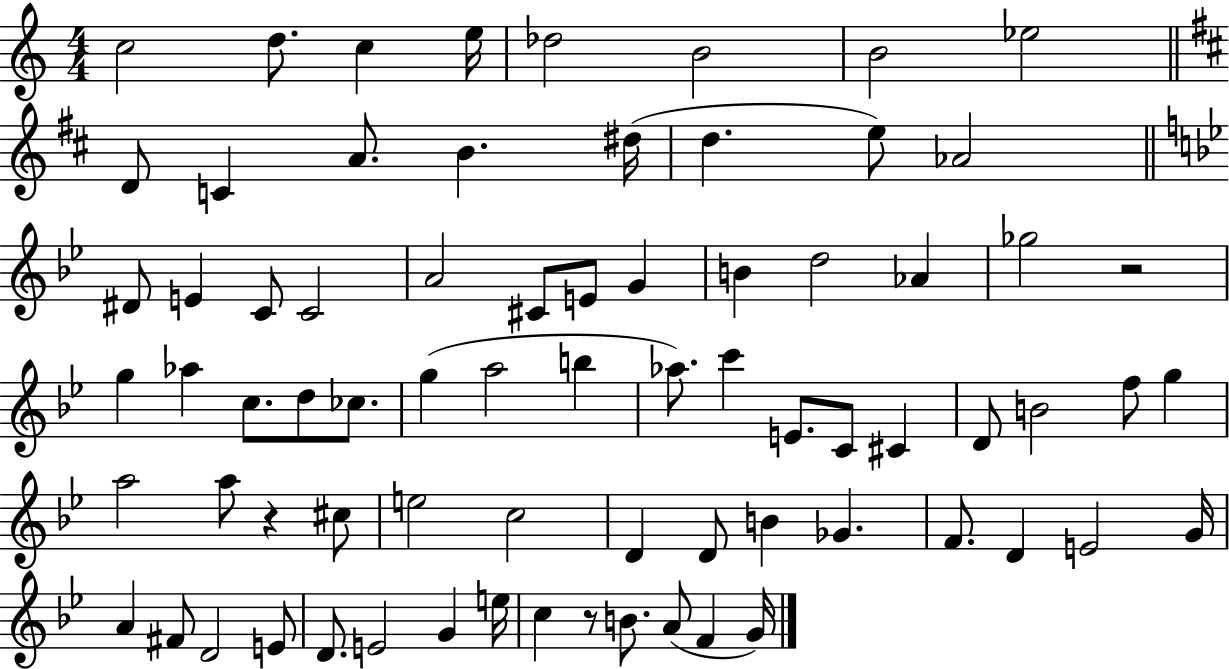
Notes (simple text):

C5/h D5/e. C5/q E5/s Db5/h B4/h B4/h Eb5/h D4/e C4/q A4/e. B4/q. D#5/s D5/q. E5/e Ab4/h D#4/e E4/q C4/e C4/h A4/h C#4/e E4/e G4/q B4/q D5/h Ab4/q Gb5/h R/h G5/q Ab5/q C5/e. D5/e Cb5/e. G5/q A5/h B5/q Ab5/e. C6/q E4/e. C4/e C#4/q D4/e B4/h F5/e G5/q A5/h A5/e R/q C#5/e E5/h C5/h D4/q D4/e B4/q Gb4/q. F4/e. D4/q E4/h G4/s A4/q F#4/e D4/h E4/e D4/e. E4/h G4/q E5/s C5/q R/e B4/e. A4/e F4/q G4/s